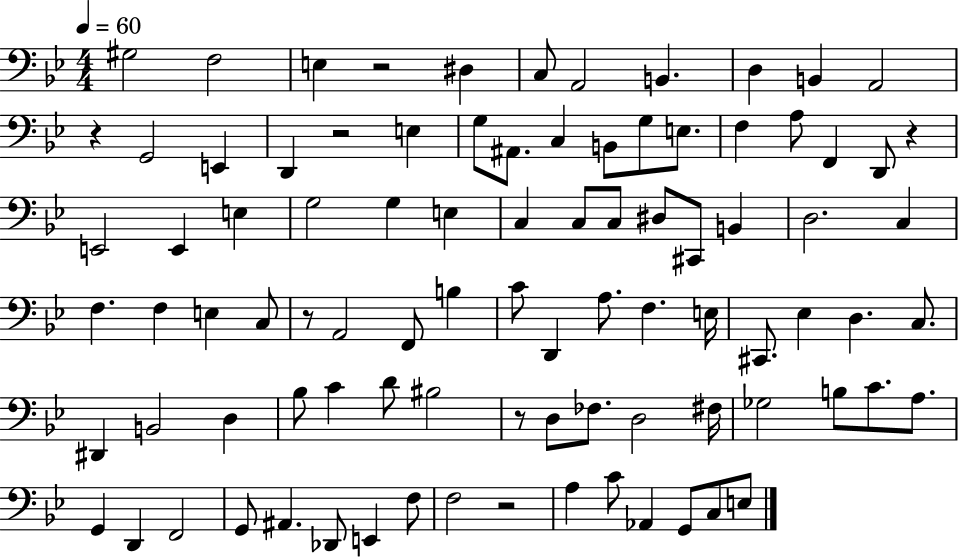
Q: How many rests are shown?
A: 7